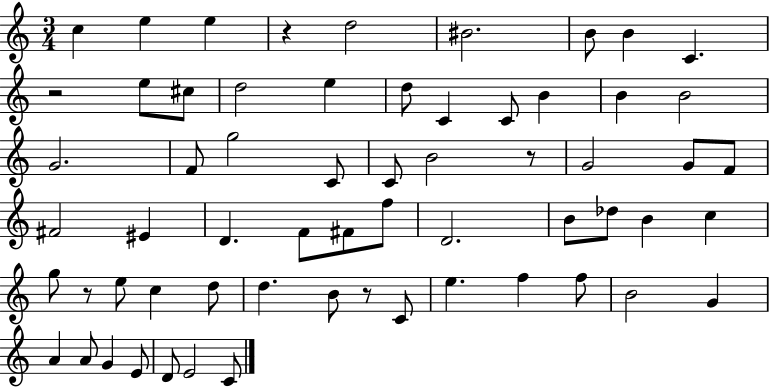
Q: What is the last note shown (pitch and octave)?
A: C4